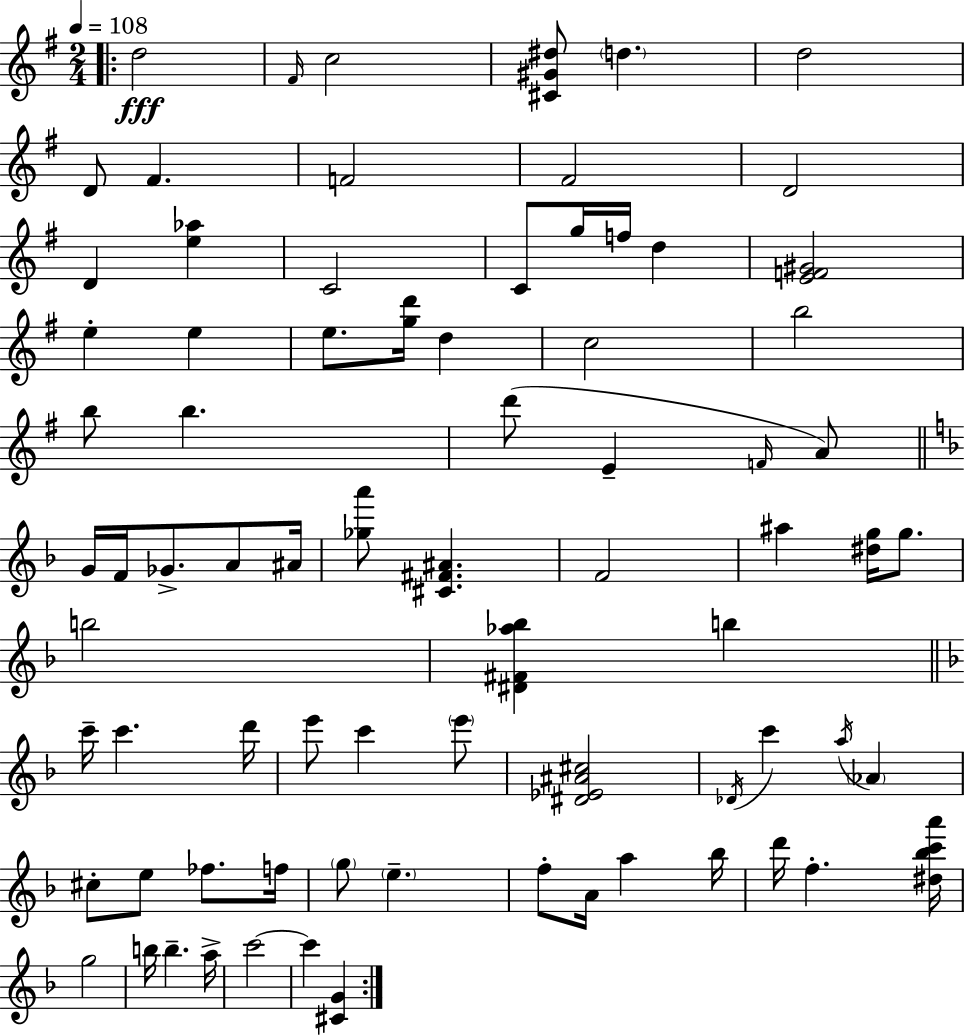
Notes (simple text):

D5/h {F#4/s} C5/h [C#4,G#4,D#5]/e D5/q. D5/h D4/e F#4/q. F4/h F#4/h D4/h D4/q [E5,Ab5]/q C4/h C4/e G5/s F5/s D5/q [E4,F4,G#4]/h E5/q E5/q E5/e. [G5,D6]/s D5/q C5/h B5/h B5/e B5/q. D6/e E4/q {F4/s} A4/e G4/s F4/s Gb4/e. A4/e A#4/s [Gb5,A6]/e [C#4,F#4,A#4]/q. F4/h A#5/q [D#5,G5]/s G5/e. B5/h [D#4,F#4,Ab5,Bb5]/q B5/q C6/s C6/q. D6/s E6/e C6/q E6/e [D#4,Eb4,A#4,C#5]/h {Db4/s} C6/q {A5/s} Ab4/q C#5/e E5/e Fb5/e. F5/s G5/e E5/q. F5/e A4/s A5/q Bb5/s D6/s F5/q. [D#5,Bb5,C6,A6]/s G5/h B5/s B5/q. A5/s C6/h C6/q [C#4,G4]/q